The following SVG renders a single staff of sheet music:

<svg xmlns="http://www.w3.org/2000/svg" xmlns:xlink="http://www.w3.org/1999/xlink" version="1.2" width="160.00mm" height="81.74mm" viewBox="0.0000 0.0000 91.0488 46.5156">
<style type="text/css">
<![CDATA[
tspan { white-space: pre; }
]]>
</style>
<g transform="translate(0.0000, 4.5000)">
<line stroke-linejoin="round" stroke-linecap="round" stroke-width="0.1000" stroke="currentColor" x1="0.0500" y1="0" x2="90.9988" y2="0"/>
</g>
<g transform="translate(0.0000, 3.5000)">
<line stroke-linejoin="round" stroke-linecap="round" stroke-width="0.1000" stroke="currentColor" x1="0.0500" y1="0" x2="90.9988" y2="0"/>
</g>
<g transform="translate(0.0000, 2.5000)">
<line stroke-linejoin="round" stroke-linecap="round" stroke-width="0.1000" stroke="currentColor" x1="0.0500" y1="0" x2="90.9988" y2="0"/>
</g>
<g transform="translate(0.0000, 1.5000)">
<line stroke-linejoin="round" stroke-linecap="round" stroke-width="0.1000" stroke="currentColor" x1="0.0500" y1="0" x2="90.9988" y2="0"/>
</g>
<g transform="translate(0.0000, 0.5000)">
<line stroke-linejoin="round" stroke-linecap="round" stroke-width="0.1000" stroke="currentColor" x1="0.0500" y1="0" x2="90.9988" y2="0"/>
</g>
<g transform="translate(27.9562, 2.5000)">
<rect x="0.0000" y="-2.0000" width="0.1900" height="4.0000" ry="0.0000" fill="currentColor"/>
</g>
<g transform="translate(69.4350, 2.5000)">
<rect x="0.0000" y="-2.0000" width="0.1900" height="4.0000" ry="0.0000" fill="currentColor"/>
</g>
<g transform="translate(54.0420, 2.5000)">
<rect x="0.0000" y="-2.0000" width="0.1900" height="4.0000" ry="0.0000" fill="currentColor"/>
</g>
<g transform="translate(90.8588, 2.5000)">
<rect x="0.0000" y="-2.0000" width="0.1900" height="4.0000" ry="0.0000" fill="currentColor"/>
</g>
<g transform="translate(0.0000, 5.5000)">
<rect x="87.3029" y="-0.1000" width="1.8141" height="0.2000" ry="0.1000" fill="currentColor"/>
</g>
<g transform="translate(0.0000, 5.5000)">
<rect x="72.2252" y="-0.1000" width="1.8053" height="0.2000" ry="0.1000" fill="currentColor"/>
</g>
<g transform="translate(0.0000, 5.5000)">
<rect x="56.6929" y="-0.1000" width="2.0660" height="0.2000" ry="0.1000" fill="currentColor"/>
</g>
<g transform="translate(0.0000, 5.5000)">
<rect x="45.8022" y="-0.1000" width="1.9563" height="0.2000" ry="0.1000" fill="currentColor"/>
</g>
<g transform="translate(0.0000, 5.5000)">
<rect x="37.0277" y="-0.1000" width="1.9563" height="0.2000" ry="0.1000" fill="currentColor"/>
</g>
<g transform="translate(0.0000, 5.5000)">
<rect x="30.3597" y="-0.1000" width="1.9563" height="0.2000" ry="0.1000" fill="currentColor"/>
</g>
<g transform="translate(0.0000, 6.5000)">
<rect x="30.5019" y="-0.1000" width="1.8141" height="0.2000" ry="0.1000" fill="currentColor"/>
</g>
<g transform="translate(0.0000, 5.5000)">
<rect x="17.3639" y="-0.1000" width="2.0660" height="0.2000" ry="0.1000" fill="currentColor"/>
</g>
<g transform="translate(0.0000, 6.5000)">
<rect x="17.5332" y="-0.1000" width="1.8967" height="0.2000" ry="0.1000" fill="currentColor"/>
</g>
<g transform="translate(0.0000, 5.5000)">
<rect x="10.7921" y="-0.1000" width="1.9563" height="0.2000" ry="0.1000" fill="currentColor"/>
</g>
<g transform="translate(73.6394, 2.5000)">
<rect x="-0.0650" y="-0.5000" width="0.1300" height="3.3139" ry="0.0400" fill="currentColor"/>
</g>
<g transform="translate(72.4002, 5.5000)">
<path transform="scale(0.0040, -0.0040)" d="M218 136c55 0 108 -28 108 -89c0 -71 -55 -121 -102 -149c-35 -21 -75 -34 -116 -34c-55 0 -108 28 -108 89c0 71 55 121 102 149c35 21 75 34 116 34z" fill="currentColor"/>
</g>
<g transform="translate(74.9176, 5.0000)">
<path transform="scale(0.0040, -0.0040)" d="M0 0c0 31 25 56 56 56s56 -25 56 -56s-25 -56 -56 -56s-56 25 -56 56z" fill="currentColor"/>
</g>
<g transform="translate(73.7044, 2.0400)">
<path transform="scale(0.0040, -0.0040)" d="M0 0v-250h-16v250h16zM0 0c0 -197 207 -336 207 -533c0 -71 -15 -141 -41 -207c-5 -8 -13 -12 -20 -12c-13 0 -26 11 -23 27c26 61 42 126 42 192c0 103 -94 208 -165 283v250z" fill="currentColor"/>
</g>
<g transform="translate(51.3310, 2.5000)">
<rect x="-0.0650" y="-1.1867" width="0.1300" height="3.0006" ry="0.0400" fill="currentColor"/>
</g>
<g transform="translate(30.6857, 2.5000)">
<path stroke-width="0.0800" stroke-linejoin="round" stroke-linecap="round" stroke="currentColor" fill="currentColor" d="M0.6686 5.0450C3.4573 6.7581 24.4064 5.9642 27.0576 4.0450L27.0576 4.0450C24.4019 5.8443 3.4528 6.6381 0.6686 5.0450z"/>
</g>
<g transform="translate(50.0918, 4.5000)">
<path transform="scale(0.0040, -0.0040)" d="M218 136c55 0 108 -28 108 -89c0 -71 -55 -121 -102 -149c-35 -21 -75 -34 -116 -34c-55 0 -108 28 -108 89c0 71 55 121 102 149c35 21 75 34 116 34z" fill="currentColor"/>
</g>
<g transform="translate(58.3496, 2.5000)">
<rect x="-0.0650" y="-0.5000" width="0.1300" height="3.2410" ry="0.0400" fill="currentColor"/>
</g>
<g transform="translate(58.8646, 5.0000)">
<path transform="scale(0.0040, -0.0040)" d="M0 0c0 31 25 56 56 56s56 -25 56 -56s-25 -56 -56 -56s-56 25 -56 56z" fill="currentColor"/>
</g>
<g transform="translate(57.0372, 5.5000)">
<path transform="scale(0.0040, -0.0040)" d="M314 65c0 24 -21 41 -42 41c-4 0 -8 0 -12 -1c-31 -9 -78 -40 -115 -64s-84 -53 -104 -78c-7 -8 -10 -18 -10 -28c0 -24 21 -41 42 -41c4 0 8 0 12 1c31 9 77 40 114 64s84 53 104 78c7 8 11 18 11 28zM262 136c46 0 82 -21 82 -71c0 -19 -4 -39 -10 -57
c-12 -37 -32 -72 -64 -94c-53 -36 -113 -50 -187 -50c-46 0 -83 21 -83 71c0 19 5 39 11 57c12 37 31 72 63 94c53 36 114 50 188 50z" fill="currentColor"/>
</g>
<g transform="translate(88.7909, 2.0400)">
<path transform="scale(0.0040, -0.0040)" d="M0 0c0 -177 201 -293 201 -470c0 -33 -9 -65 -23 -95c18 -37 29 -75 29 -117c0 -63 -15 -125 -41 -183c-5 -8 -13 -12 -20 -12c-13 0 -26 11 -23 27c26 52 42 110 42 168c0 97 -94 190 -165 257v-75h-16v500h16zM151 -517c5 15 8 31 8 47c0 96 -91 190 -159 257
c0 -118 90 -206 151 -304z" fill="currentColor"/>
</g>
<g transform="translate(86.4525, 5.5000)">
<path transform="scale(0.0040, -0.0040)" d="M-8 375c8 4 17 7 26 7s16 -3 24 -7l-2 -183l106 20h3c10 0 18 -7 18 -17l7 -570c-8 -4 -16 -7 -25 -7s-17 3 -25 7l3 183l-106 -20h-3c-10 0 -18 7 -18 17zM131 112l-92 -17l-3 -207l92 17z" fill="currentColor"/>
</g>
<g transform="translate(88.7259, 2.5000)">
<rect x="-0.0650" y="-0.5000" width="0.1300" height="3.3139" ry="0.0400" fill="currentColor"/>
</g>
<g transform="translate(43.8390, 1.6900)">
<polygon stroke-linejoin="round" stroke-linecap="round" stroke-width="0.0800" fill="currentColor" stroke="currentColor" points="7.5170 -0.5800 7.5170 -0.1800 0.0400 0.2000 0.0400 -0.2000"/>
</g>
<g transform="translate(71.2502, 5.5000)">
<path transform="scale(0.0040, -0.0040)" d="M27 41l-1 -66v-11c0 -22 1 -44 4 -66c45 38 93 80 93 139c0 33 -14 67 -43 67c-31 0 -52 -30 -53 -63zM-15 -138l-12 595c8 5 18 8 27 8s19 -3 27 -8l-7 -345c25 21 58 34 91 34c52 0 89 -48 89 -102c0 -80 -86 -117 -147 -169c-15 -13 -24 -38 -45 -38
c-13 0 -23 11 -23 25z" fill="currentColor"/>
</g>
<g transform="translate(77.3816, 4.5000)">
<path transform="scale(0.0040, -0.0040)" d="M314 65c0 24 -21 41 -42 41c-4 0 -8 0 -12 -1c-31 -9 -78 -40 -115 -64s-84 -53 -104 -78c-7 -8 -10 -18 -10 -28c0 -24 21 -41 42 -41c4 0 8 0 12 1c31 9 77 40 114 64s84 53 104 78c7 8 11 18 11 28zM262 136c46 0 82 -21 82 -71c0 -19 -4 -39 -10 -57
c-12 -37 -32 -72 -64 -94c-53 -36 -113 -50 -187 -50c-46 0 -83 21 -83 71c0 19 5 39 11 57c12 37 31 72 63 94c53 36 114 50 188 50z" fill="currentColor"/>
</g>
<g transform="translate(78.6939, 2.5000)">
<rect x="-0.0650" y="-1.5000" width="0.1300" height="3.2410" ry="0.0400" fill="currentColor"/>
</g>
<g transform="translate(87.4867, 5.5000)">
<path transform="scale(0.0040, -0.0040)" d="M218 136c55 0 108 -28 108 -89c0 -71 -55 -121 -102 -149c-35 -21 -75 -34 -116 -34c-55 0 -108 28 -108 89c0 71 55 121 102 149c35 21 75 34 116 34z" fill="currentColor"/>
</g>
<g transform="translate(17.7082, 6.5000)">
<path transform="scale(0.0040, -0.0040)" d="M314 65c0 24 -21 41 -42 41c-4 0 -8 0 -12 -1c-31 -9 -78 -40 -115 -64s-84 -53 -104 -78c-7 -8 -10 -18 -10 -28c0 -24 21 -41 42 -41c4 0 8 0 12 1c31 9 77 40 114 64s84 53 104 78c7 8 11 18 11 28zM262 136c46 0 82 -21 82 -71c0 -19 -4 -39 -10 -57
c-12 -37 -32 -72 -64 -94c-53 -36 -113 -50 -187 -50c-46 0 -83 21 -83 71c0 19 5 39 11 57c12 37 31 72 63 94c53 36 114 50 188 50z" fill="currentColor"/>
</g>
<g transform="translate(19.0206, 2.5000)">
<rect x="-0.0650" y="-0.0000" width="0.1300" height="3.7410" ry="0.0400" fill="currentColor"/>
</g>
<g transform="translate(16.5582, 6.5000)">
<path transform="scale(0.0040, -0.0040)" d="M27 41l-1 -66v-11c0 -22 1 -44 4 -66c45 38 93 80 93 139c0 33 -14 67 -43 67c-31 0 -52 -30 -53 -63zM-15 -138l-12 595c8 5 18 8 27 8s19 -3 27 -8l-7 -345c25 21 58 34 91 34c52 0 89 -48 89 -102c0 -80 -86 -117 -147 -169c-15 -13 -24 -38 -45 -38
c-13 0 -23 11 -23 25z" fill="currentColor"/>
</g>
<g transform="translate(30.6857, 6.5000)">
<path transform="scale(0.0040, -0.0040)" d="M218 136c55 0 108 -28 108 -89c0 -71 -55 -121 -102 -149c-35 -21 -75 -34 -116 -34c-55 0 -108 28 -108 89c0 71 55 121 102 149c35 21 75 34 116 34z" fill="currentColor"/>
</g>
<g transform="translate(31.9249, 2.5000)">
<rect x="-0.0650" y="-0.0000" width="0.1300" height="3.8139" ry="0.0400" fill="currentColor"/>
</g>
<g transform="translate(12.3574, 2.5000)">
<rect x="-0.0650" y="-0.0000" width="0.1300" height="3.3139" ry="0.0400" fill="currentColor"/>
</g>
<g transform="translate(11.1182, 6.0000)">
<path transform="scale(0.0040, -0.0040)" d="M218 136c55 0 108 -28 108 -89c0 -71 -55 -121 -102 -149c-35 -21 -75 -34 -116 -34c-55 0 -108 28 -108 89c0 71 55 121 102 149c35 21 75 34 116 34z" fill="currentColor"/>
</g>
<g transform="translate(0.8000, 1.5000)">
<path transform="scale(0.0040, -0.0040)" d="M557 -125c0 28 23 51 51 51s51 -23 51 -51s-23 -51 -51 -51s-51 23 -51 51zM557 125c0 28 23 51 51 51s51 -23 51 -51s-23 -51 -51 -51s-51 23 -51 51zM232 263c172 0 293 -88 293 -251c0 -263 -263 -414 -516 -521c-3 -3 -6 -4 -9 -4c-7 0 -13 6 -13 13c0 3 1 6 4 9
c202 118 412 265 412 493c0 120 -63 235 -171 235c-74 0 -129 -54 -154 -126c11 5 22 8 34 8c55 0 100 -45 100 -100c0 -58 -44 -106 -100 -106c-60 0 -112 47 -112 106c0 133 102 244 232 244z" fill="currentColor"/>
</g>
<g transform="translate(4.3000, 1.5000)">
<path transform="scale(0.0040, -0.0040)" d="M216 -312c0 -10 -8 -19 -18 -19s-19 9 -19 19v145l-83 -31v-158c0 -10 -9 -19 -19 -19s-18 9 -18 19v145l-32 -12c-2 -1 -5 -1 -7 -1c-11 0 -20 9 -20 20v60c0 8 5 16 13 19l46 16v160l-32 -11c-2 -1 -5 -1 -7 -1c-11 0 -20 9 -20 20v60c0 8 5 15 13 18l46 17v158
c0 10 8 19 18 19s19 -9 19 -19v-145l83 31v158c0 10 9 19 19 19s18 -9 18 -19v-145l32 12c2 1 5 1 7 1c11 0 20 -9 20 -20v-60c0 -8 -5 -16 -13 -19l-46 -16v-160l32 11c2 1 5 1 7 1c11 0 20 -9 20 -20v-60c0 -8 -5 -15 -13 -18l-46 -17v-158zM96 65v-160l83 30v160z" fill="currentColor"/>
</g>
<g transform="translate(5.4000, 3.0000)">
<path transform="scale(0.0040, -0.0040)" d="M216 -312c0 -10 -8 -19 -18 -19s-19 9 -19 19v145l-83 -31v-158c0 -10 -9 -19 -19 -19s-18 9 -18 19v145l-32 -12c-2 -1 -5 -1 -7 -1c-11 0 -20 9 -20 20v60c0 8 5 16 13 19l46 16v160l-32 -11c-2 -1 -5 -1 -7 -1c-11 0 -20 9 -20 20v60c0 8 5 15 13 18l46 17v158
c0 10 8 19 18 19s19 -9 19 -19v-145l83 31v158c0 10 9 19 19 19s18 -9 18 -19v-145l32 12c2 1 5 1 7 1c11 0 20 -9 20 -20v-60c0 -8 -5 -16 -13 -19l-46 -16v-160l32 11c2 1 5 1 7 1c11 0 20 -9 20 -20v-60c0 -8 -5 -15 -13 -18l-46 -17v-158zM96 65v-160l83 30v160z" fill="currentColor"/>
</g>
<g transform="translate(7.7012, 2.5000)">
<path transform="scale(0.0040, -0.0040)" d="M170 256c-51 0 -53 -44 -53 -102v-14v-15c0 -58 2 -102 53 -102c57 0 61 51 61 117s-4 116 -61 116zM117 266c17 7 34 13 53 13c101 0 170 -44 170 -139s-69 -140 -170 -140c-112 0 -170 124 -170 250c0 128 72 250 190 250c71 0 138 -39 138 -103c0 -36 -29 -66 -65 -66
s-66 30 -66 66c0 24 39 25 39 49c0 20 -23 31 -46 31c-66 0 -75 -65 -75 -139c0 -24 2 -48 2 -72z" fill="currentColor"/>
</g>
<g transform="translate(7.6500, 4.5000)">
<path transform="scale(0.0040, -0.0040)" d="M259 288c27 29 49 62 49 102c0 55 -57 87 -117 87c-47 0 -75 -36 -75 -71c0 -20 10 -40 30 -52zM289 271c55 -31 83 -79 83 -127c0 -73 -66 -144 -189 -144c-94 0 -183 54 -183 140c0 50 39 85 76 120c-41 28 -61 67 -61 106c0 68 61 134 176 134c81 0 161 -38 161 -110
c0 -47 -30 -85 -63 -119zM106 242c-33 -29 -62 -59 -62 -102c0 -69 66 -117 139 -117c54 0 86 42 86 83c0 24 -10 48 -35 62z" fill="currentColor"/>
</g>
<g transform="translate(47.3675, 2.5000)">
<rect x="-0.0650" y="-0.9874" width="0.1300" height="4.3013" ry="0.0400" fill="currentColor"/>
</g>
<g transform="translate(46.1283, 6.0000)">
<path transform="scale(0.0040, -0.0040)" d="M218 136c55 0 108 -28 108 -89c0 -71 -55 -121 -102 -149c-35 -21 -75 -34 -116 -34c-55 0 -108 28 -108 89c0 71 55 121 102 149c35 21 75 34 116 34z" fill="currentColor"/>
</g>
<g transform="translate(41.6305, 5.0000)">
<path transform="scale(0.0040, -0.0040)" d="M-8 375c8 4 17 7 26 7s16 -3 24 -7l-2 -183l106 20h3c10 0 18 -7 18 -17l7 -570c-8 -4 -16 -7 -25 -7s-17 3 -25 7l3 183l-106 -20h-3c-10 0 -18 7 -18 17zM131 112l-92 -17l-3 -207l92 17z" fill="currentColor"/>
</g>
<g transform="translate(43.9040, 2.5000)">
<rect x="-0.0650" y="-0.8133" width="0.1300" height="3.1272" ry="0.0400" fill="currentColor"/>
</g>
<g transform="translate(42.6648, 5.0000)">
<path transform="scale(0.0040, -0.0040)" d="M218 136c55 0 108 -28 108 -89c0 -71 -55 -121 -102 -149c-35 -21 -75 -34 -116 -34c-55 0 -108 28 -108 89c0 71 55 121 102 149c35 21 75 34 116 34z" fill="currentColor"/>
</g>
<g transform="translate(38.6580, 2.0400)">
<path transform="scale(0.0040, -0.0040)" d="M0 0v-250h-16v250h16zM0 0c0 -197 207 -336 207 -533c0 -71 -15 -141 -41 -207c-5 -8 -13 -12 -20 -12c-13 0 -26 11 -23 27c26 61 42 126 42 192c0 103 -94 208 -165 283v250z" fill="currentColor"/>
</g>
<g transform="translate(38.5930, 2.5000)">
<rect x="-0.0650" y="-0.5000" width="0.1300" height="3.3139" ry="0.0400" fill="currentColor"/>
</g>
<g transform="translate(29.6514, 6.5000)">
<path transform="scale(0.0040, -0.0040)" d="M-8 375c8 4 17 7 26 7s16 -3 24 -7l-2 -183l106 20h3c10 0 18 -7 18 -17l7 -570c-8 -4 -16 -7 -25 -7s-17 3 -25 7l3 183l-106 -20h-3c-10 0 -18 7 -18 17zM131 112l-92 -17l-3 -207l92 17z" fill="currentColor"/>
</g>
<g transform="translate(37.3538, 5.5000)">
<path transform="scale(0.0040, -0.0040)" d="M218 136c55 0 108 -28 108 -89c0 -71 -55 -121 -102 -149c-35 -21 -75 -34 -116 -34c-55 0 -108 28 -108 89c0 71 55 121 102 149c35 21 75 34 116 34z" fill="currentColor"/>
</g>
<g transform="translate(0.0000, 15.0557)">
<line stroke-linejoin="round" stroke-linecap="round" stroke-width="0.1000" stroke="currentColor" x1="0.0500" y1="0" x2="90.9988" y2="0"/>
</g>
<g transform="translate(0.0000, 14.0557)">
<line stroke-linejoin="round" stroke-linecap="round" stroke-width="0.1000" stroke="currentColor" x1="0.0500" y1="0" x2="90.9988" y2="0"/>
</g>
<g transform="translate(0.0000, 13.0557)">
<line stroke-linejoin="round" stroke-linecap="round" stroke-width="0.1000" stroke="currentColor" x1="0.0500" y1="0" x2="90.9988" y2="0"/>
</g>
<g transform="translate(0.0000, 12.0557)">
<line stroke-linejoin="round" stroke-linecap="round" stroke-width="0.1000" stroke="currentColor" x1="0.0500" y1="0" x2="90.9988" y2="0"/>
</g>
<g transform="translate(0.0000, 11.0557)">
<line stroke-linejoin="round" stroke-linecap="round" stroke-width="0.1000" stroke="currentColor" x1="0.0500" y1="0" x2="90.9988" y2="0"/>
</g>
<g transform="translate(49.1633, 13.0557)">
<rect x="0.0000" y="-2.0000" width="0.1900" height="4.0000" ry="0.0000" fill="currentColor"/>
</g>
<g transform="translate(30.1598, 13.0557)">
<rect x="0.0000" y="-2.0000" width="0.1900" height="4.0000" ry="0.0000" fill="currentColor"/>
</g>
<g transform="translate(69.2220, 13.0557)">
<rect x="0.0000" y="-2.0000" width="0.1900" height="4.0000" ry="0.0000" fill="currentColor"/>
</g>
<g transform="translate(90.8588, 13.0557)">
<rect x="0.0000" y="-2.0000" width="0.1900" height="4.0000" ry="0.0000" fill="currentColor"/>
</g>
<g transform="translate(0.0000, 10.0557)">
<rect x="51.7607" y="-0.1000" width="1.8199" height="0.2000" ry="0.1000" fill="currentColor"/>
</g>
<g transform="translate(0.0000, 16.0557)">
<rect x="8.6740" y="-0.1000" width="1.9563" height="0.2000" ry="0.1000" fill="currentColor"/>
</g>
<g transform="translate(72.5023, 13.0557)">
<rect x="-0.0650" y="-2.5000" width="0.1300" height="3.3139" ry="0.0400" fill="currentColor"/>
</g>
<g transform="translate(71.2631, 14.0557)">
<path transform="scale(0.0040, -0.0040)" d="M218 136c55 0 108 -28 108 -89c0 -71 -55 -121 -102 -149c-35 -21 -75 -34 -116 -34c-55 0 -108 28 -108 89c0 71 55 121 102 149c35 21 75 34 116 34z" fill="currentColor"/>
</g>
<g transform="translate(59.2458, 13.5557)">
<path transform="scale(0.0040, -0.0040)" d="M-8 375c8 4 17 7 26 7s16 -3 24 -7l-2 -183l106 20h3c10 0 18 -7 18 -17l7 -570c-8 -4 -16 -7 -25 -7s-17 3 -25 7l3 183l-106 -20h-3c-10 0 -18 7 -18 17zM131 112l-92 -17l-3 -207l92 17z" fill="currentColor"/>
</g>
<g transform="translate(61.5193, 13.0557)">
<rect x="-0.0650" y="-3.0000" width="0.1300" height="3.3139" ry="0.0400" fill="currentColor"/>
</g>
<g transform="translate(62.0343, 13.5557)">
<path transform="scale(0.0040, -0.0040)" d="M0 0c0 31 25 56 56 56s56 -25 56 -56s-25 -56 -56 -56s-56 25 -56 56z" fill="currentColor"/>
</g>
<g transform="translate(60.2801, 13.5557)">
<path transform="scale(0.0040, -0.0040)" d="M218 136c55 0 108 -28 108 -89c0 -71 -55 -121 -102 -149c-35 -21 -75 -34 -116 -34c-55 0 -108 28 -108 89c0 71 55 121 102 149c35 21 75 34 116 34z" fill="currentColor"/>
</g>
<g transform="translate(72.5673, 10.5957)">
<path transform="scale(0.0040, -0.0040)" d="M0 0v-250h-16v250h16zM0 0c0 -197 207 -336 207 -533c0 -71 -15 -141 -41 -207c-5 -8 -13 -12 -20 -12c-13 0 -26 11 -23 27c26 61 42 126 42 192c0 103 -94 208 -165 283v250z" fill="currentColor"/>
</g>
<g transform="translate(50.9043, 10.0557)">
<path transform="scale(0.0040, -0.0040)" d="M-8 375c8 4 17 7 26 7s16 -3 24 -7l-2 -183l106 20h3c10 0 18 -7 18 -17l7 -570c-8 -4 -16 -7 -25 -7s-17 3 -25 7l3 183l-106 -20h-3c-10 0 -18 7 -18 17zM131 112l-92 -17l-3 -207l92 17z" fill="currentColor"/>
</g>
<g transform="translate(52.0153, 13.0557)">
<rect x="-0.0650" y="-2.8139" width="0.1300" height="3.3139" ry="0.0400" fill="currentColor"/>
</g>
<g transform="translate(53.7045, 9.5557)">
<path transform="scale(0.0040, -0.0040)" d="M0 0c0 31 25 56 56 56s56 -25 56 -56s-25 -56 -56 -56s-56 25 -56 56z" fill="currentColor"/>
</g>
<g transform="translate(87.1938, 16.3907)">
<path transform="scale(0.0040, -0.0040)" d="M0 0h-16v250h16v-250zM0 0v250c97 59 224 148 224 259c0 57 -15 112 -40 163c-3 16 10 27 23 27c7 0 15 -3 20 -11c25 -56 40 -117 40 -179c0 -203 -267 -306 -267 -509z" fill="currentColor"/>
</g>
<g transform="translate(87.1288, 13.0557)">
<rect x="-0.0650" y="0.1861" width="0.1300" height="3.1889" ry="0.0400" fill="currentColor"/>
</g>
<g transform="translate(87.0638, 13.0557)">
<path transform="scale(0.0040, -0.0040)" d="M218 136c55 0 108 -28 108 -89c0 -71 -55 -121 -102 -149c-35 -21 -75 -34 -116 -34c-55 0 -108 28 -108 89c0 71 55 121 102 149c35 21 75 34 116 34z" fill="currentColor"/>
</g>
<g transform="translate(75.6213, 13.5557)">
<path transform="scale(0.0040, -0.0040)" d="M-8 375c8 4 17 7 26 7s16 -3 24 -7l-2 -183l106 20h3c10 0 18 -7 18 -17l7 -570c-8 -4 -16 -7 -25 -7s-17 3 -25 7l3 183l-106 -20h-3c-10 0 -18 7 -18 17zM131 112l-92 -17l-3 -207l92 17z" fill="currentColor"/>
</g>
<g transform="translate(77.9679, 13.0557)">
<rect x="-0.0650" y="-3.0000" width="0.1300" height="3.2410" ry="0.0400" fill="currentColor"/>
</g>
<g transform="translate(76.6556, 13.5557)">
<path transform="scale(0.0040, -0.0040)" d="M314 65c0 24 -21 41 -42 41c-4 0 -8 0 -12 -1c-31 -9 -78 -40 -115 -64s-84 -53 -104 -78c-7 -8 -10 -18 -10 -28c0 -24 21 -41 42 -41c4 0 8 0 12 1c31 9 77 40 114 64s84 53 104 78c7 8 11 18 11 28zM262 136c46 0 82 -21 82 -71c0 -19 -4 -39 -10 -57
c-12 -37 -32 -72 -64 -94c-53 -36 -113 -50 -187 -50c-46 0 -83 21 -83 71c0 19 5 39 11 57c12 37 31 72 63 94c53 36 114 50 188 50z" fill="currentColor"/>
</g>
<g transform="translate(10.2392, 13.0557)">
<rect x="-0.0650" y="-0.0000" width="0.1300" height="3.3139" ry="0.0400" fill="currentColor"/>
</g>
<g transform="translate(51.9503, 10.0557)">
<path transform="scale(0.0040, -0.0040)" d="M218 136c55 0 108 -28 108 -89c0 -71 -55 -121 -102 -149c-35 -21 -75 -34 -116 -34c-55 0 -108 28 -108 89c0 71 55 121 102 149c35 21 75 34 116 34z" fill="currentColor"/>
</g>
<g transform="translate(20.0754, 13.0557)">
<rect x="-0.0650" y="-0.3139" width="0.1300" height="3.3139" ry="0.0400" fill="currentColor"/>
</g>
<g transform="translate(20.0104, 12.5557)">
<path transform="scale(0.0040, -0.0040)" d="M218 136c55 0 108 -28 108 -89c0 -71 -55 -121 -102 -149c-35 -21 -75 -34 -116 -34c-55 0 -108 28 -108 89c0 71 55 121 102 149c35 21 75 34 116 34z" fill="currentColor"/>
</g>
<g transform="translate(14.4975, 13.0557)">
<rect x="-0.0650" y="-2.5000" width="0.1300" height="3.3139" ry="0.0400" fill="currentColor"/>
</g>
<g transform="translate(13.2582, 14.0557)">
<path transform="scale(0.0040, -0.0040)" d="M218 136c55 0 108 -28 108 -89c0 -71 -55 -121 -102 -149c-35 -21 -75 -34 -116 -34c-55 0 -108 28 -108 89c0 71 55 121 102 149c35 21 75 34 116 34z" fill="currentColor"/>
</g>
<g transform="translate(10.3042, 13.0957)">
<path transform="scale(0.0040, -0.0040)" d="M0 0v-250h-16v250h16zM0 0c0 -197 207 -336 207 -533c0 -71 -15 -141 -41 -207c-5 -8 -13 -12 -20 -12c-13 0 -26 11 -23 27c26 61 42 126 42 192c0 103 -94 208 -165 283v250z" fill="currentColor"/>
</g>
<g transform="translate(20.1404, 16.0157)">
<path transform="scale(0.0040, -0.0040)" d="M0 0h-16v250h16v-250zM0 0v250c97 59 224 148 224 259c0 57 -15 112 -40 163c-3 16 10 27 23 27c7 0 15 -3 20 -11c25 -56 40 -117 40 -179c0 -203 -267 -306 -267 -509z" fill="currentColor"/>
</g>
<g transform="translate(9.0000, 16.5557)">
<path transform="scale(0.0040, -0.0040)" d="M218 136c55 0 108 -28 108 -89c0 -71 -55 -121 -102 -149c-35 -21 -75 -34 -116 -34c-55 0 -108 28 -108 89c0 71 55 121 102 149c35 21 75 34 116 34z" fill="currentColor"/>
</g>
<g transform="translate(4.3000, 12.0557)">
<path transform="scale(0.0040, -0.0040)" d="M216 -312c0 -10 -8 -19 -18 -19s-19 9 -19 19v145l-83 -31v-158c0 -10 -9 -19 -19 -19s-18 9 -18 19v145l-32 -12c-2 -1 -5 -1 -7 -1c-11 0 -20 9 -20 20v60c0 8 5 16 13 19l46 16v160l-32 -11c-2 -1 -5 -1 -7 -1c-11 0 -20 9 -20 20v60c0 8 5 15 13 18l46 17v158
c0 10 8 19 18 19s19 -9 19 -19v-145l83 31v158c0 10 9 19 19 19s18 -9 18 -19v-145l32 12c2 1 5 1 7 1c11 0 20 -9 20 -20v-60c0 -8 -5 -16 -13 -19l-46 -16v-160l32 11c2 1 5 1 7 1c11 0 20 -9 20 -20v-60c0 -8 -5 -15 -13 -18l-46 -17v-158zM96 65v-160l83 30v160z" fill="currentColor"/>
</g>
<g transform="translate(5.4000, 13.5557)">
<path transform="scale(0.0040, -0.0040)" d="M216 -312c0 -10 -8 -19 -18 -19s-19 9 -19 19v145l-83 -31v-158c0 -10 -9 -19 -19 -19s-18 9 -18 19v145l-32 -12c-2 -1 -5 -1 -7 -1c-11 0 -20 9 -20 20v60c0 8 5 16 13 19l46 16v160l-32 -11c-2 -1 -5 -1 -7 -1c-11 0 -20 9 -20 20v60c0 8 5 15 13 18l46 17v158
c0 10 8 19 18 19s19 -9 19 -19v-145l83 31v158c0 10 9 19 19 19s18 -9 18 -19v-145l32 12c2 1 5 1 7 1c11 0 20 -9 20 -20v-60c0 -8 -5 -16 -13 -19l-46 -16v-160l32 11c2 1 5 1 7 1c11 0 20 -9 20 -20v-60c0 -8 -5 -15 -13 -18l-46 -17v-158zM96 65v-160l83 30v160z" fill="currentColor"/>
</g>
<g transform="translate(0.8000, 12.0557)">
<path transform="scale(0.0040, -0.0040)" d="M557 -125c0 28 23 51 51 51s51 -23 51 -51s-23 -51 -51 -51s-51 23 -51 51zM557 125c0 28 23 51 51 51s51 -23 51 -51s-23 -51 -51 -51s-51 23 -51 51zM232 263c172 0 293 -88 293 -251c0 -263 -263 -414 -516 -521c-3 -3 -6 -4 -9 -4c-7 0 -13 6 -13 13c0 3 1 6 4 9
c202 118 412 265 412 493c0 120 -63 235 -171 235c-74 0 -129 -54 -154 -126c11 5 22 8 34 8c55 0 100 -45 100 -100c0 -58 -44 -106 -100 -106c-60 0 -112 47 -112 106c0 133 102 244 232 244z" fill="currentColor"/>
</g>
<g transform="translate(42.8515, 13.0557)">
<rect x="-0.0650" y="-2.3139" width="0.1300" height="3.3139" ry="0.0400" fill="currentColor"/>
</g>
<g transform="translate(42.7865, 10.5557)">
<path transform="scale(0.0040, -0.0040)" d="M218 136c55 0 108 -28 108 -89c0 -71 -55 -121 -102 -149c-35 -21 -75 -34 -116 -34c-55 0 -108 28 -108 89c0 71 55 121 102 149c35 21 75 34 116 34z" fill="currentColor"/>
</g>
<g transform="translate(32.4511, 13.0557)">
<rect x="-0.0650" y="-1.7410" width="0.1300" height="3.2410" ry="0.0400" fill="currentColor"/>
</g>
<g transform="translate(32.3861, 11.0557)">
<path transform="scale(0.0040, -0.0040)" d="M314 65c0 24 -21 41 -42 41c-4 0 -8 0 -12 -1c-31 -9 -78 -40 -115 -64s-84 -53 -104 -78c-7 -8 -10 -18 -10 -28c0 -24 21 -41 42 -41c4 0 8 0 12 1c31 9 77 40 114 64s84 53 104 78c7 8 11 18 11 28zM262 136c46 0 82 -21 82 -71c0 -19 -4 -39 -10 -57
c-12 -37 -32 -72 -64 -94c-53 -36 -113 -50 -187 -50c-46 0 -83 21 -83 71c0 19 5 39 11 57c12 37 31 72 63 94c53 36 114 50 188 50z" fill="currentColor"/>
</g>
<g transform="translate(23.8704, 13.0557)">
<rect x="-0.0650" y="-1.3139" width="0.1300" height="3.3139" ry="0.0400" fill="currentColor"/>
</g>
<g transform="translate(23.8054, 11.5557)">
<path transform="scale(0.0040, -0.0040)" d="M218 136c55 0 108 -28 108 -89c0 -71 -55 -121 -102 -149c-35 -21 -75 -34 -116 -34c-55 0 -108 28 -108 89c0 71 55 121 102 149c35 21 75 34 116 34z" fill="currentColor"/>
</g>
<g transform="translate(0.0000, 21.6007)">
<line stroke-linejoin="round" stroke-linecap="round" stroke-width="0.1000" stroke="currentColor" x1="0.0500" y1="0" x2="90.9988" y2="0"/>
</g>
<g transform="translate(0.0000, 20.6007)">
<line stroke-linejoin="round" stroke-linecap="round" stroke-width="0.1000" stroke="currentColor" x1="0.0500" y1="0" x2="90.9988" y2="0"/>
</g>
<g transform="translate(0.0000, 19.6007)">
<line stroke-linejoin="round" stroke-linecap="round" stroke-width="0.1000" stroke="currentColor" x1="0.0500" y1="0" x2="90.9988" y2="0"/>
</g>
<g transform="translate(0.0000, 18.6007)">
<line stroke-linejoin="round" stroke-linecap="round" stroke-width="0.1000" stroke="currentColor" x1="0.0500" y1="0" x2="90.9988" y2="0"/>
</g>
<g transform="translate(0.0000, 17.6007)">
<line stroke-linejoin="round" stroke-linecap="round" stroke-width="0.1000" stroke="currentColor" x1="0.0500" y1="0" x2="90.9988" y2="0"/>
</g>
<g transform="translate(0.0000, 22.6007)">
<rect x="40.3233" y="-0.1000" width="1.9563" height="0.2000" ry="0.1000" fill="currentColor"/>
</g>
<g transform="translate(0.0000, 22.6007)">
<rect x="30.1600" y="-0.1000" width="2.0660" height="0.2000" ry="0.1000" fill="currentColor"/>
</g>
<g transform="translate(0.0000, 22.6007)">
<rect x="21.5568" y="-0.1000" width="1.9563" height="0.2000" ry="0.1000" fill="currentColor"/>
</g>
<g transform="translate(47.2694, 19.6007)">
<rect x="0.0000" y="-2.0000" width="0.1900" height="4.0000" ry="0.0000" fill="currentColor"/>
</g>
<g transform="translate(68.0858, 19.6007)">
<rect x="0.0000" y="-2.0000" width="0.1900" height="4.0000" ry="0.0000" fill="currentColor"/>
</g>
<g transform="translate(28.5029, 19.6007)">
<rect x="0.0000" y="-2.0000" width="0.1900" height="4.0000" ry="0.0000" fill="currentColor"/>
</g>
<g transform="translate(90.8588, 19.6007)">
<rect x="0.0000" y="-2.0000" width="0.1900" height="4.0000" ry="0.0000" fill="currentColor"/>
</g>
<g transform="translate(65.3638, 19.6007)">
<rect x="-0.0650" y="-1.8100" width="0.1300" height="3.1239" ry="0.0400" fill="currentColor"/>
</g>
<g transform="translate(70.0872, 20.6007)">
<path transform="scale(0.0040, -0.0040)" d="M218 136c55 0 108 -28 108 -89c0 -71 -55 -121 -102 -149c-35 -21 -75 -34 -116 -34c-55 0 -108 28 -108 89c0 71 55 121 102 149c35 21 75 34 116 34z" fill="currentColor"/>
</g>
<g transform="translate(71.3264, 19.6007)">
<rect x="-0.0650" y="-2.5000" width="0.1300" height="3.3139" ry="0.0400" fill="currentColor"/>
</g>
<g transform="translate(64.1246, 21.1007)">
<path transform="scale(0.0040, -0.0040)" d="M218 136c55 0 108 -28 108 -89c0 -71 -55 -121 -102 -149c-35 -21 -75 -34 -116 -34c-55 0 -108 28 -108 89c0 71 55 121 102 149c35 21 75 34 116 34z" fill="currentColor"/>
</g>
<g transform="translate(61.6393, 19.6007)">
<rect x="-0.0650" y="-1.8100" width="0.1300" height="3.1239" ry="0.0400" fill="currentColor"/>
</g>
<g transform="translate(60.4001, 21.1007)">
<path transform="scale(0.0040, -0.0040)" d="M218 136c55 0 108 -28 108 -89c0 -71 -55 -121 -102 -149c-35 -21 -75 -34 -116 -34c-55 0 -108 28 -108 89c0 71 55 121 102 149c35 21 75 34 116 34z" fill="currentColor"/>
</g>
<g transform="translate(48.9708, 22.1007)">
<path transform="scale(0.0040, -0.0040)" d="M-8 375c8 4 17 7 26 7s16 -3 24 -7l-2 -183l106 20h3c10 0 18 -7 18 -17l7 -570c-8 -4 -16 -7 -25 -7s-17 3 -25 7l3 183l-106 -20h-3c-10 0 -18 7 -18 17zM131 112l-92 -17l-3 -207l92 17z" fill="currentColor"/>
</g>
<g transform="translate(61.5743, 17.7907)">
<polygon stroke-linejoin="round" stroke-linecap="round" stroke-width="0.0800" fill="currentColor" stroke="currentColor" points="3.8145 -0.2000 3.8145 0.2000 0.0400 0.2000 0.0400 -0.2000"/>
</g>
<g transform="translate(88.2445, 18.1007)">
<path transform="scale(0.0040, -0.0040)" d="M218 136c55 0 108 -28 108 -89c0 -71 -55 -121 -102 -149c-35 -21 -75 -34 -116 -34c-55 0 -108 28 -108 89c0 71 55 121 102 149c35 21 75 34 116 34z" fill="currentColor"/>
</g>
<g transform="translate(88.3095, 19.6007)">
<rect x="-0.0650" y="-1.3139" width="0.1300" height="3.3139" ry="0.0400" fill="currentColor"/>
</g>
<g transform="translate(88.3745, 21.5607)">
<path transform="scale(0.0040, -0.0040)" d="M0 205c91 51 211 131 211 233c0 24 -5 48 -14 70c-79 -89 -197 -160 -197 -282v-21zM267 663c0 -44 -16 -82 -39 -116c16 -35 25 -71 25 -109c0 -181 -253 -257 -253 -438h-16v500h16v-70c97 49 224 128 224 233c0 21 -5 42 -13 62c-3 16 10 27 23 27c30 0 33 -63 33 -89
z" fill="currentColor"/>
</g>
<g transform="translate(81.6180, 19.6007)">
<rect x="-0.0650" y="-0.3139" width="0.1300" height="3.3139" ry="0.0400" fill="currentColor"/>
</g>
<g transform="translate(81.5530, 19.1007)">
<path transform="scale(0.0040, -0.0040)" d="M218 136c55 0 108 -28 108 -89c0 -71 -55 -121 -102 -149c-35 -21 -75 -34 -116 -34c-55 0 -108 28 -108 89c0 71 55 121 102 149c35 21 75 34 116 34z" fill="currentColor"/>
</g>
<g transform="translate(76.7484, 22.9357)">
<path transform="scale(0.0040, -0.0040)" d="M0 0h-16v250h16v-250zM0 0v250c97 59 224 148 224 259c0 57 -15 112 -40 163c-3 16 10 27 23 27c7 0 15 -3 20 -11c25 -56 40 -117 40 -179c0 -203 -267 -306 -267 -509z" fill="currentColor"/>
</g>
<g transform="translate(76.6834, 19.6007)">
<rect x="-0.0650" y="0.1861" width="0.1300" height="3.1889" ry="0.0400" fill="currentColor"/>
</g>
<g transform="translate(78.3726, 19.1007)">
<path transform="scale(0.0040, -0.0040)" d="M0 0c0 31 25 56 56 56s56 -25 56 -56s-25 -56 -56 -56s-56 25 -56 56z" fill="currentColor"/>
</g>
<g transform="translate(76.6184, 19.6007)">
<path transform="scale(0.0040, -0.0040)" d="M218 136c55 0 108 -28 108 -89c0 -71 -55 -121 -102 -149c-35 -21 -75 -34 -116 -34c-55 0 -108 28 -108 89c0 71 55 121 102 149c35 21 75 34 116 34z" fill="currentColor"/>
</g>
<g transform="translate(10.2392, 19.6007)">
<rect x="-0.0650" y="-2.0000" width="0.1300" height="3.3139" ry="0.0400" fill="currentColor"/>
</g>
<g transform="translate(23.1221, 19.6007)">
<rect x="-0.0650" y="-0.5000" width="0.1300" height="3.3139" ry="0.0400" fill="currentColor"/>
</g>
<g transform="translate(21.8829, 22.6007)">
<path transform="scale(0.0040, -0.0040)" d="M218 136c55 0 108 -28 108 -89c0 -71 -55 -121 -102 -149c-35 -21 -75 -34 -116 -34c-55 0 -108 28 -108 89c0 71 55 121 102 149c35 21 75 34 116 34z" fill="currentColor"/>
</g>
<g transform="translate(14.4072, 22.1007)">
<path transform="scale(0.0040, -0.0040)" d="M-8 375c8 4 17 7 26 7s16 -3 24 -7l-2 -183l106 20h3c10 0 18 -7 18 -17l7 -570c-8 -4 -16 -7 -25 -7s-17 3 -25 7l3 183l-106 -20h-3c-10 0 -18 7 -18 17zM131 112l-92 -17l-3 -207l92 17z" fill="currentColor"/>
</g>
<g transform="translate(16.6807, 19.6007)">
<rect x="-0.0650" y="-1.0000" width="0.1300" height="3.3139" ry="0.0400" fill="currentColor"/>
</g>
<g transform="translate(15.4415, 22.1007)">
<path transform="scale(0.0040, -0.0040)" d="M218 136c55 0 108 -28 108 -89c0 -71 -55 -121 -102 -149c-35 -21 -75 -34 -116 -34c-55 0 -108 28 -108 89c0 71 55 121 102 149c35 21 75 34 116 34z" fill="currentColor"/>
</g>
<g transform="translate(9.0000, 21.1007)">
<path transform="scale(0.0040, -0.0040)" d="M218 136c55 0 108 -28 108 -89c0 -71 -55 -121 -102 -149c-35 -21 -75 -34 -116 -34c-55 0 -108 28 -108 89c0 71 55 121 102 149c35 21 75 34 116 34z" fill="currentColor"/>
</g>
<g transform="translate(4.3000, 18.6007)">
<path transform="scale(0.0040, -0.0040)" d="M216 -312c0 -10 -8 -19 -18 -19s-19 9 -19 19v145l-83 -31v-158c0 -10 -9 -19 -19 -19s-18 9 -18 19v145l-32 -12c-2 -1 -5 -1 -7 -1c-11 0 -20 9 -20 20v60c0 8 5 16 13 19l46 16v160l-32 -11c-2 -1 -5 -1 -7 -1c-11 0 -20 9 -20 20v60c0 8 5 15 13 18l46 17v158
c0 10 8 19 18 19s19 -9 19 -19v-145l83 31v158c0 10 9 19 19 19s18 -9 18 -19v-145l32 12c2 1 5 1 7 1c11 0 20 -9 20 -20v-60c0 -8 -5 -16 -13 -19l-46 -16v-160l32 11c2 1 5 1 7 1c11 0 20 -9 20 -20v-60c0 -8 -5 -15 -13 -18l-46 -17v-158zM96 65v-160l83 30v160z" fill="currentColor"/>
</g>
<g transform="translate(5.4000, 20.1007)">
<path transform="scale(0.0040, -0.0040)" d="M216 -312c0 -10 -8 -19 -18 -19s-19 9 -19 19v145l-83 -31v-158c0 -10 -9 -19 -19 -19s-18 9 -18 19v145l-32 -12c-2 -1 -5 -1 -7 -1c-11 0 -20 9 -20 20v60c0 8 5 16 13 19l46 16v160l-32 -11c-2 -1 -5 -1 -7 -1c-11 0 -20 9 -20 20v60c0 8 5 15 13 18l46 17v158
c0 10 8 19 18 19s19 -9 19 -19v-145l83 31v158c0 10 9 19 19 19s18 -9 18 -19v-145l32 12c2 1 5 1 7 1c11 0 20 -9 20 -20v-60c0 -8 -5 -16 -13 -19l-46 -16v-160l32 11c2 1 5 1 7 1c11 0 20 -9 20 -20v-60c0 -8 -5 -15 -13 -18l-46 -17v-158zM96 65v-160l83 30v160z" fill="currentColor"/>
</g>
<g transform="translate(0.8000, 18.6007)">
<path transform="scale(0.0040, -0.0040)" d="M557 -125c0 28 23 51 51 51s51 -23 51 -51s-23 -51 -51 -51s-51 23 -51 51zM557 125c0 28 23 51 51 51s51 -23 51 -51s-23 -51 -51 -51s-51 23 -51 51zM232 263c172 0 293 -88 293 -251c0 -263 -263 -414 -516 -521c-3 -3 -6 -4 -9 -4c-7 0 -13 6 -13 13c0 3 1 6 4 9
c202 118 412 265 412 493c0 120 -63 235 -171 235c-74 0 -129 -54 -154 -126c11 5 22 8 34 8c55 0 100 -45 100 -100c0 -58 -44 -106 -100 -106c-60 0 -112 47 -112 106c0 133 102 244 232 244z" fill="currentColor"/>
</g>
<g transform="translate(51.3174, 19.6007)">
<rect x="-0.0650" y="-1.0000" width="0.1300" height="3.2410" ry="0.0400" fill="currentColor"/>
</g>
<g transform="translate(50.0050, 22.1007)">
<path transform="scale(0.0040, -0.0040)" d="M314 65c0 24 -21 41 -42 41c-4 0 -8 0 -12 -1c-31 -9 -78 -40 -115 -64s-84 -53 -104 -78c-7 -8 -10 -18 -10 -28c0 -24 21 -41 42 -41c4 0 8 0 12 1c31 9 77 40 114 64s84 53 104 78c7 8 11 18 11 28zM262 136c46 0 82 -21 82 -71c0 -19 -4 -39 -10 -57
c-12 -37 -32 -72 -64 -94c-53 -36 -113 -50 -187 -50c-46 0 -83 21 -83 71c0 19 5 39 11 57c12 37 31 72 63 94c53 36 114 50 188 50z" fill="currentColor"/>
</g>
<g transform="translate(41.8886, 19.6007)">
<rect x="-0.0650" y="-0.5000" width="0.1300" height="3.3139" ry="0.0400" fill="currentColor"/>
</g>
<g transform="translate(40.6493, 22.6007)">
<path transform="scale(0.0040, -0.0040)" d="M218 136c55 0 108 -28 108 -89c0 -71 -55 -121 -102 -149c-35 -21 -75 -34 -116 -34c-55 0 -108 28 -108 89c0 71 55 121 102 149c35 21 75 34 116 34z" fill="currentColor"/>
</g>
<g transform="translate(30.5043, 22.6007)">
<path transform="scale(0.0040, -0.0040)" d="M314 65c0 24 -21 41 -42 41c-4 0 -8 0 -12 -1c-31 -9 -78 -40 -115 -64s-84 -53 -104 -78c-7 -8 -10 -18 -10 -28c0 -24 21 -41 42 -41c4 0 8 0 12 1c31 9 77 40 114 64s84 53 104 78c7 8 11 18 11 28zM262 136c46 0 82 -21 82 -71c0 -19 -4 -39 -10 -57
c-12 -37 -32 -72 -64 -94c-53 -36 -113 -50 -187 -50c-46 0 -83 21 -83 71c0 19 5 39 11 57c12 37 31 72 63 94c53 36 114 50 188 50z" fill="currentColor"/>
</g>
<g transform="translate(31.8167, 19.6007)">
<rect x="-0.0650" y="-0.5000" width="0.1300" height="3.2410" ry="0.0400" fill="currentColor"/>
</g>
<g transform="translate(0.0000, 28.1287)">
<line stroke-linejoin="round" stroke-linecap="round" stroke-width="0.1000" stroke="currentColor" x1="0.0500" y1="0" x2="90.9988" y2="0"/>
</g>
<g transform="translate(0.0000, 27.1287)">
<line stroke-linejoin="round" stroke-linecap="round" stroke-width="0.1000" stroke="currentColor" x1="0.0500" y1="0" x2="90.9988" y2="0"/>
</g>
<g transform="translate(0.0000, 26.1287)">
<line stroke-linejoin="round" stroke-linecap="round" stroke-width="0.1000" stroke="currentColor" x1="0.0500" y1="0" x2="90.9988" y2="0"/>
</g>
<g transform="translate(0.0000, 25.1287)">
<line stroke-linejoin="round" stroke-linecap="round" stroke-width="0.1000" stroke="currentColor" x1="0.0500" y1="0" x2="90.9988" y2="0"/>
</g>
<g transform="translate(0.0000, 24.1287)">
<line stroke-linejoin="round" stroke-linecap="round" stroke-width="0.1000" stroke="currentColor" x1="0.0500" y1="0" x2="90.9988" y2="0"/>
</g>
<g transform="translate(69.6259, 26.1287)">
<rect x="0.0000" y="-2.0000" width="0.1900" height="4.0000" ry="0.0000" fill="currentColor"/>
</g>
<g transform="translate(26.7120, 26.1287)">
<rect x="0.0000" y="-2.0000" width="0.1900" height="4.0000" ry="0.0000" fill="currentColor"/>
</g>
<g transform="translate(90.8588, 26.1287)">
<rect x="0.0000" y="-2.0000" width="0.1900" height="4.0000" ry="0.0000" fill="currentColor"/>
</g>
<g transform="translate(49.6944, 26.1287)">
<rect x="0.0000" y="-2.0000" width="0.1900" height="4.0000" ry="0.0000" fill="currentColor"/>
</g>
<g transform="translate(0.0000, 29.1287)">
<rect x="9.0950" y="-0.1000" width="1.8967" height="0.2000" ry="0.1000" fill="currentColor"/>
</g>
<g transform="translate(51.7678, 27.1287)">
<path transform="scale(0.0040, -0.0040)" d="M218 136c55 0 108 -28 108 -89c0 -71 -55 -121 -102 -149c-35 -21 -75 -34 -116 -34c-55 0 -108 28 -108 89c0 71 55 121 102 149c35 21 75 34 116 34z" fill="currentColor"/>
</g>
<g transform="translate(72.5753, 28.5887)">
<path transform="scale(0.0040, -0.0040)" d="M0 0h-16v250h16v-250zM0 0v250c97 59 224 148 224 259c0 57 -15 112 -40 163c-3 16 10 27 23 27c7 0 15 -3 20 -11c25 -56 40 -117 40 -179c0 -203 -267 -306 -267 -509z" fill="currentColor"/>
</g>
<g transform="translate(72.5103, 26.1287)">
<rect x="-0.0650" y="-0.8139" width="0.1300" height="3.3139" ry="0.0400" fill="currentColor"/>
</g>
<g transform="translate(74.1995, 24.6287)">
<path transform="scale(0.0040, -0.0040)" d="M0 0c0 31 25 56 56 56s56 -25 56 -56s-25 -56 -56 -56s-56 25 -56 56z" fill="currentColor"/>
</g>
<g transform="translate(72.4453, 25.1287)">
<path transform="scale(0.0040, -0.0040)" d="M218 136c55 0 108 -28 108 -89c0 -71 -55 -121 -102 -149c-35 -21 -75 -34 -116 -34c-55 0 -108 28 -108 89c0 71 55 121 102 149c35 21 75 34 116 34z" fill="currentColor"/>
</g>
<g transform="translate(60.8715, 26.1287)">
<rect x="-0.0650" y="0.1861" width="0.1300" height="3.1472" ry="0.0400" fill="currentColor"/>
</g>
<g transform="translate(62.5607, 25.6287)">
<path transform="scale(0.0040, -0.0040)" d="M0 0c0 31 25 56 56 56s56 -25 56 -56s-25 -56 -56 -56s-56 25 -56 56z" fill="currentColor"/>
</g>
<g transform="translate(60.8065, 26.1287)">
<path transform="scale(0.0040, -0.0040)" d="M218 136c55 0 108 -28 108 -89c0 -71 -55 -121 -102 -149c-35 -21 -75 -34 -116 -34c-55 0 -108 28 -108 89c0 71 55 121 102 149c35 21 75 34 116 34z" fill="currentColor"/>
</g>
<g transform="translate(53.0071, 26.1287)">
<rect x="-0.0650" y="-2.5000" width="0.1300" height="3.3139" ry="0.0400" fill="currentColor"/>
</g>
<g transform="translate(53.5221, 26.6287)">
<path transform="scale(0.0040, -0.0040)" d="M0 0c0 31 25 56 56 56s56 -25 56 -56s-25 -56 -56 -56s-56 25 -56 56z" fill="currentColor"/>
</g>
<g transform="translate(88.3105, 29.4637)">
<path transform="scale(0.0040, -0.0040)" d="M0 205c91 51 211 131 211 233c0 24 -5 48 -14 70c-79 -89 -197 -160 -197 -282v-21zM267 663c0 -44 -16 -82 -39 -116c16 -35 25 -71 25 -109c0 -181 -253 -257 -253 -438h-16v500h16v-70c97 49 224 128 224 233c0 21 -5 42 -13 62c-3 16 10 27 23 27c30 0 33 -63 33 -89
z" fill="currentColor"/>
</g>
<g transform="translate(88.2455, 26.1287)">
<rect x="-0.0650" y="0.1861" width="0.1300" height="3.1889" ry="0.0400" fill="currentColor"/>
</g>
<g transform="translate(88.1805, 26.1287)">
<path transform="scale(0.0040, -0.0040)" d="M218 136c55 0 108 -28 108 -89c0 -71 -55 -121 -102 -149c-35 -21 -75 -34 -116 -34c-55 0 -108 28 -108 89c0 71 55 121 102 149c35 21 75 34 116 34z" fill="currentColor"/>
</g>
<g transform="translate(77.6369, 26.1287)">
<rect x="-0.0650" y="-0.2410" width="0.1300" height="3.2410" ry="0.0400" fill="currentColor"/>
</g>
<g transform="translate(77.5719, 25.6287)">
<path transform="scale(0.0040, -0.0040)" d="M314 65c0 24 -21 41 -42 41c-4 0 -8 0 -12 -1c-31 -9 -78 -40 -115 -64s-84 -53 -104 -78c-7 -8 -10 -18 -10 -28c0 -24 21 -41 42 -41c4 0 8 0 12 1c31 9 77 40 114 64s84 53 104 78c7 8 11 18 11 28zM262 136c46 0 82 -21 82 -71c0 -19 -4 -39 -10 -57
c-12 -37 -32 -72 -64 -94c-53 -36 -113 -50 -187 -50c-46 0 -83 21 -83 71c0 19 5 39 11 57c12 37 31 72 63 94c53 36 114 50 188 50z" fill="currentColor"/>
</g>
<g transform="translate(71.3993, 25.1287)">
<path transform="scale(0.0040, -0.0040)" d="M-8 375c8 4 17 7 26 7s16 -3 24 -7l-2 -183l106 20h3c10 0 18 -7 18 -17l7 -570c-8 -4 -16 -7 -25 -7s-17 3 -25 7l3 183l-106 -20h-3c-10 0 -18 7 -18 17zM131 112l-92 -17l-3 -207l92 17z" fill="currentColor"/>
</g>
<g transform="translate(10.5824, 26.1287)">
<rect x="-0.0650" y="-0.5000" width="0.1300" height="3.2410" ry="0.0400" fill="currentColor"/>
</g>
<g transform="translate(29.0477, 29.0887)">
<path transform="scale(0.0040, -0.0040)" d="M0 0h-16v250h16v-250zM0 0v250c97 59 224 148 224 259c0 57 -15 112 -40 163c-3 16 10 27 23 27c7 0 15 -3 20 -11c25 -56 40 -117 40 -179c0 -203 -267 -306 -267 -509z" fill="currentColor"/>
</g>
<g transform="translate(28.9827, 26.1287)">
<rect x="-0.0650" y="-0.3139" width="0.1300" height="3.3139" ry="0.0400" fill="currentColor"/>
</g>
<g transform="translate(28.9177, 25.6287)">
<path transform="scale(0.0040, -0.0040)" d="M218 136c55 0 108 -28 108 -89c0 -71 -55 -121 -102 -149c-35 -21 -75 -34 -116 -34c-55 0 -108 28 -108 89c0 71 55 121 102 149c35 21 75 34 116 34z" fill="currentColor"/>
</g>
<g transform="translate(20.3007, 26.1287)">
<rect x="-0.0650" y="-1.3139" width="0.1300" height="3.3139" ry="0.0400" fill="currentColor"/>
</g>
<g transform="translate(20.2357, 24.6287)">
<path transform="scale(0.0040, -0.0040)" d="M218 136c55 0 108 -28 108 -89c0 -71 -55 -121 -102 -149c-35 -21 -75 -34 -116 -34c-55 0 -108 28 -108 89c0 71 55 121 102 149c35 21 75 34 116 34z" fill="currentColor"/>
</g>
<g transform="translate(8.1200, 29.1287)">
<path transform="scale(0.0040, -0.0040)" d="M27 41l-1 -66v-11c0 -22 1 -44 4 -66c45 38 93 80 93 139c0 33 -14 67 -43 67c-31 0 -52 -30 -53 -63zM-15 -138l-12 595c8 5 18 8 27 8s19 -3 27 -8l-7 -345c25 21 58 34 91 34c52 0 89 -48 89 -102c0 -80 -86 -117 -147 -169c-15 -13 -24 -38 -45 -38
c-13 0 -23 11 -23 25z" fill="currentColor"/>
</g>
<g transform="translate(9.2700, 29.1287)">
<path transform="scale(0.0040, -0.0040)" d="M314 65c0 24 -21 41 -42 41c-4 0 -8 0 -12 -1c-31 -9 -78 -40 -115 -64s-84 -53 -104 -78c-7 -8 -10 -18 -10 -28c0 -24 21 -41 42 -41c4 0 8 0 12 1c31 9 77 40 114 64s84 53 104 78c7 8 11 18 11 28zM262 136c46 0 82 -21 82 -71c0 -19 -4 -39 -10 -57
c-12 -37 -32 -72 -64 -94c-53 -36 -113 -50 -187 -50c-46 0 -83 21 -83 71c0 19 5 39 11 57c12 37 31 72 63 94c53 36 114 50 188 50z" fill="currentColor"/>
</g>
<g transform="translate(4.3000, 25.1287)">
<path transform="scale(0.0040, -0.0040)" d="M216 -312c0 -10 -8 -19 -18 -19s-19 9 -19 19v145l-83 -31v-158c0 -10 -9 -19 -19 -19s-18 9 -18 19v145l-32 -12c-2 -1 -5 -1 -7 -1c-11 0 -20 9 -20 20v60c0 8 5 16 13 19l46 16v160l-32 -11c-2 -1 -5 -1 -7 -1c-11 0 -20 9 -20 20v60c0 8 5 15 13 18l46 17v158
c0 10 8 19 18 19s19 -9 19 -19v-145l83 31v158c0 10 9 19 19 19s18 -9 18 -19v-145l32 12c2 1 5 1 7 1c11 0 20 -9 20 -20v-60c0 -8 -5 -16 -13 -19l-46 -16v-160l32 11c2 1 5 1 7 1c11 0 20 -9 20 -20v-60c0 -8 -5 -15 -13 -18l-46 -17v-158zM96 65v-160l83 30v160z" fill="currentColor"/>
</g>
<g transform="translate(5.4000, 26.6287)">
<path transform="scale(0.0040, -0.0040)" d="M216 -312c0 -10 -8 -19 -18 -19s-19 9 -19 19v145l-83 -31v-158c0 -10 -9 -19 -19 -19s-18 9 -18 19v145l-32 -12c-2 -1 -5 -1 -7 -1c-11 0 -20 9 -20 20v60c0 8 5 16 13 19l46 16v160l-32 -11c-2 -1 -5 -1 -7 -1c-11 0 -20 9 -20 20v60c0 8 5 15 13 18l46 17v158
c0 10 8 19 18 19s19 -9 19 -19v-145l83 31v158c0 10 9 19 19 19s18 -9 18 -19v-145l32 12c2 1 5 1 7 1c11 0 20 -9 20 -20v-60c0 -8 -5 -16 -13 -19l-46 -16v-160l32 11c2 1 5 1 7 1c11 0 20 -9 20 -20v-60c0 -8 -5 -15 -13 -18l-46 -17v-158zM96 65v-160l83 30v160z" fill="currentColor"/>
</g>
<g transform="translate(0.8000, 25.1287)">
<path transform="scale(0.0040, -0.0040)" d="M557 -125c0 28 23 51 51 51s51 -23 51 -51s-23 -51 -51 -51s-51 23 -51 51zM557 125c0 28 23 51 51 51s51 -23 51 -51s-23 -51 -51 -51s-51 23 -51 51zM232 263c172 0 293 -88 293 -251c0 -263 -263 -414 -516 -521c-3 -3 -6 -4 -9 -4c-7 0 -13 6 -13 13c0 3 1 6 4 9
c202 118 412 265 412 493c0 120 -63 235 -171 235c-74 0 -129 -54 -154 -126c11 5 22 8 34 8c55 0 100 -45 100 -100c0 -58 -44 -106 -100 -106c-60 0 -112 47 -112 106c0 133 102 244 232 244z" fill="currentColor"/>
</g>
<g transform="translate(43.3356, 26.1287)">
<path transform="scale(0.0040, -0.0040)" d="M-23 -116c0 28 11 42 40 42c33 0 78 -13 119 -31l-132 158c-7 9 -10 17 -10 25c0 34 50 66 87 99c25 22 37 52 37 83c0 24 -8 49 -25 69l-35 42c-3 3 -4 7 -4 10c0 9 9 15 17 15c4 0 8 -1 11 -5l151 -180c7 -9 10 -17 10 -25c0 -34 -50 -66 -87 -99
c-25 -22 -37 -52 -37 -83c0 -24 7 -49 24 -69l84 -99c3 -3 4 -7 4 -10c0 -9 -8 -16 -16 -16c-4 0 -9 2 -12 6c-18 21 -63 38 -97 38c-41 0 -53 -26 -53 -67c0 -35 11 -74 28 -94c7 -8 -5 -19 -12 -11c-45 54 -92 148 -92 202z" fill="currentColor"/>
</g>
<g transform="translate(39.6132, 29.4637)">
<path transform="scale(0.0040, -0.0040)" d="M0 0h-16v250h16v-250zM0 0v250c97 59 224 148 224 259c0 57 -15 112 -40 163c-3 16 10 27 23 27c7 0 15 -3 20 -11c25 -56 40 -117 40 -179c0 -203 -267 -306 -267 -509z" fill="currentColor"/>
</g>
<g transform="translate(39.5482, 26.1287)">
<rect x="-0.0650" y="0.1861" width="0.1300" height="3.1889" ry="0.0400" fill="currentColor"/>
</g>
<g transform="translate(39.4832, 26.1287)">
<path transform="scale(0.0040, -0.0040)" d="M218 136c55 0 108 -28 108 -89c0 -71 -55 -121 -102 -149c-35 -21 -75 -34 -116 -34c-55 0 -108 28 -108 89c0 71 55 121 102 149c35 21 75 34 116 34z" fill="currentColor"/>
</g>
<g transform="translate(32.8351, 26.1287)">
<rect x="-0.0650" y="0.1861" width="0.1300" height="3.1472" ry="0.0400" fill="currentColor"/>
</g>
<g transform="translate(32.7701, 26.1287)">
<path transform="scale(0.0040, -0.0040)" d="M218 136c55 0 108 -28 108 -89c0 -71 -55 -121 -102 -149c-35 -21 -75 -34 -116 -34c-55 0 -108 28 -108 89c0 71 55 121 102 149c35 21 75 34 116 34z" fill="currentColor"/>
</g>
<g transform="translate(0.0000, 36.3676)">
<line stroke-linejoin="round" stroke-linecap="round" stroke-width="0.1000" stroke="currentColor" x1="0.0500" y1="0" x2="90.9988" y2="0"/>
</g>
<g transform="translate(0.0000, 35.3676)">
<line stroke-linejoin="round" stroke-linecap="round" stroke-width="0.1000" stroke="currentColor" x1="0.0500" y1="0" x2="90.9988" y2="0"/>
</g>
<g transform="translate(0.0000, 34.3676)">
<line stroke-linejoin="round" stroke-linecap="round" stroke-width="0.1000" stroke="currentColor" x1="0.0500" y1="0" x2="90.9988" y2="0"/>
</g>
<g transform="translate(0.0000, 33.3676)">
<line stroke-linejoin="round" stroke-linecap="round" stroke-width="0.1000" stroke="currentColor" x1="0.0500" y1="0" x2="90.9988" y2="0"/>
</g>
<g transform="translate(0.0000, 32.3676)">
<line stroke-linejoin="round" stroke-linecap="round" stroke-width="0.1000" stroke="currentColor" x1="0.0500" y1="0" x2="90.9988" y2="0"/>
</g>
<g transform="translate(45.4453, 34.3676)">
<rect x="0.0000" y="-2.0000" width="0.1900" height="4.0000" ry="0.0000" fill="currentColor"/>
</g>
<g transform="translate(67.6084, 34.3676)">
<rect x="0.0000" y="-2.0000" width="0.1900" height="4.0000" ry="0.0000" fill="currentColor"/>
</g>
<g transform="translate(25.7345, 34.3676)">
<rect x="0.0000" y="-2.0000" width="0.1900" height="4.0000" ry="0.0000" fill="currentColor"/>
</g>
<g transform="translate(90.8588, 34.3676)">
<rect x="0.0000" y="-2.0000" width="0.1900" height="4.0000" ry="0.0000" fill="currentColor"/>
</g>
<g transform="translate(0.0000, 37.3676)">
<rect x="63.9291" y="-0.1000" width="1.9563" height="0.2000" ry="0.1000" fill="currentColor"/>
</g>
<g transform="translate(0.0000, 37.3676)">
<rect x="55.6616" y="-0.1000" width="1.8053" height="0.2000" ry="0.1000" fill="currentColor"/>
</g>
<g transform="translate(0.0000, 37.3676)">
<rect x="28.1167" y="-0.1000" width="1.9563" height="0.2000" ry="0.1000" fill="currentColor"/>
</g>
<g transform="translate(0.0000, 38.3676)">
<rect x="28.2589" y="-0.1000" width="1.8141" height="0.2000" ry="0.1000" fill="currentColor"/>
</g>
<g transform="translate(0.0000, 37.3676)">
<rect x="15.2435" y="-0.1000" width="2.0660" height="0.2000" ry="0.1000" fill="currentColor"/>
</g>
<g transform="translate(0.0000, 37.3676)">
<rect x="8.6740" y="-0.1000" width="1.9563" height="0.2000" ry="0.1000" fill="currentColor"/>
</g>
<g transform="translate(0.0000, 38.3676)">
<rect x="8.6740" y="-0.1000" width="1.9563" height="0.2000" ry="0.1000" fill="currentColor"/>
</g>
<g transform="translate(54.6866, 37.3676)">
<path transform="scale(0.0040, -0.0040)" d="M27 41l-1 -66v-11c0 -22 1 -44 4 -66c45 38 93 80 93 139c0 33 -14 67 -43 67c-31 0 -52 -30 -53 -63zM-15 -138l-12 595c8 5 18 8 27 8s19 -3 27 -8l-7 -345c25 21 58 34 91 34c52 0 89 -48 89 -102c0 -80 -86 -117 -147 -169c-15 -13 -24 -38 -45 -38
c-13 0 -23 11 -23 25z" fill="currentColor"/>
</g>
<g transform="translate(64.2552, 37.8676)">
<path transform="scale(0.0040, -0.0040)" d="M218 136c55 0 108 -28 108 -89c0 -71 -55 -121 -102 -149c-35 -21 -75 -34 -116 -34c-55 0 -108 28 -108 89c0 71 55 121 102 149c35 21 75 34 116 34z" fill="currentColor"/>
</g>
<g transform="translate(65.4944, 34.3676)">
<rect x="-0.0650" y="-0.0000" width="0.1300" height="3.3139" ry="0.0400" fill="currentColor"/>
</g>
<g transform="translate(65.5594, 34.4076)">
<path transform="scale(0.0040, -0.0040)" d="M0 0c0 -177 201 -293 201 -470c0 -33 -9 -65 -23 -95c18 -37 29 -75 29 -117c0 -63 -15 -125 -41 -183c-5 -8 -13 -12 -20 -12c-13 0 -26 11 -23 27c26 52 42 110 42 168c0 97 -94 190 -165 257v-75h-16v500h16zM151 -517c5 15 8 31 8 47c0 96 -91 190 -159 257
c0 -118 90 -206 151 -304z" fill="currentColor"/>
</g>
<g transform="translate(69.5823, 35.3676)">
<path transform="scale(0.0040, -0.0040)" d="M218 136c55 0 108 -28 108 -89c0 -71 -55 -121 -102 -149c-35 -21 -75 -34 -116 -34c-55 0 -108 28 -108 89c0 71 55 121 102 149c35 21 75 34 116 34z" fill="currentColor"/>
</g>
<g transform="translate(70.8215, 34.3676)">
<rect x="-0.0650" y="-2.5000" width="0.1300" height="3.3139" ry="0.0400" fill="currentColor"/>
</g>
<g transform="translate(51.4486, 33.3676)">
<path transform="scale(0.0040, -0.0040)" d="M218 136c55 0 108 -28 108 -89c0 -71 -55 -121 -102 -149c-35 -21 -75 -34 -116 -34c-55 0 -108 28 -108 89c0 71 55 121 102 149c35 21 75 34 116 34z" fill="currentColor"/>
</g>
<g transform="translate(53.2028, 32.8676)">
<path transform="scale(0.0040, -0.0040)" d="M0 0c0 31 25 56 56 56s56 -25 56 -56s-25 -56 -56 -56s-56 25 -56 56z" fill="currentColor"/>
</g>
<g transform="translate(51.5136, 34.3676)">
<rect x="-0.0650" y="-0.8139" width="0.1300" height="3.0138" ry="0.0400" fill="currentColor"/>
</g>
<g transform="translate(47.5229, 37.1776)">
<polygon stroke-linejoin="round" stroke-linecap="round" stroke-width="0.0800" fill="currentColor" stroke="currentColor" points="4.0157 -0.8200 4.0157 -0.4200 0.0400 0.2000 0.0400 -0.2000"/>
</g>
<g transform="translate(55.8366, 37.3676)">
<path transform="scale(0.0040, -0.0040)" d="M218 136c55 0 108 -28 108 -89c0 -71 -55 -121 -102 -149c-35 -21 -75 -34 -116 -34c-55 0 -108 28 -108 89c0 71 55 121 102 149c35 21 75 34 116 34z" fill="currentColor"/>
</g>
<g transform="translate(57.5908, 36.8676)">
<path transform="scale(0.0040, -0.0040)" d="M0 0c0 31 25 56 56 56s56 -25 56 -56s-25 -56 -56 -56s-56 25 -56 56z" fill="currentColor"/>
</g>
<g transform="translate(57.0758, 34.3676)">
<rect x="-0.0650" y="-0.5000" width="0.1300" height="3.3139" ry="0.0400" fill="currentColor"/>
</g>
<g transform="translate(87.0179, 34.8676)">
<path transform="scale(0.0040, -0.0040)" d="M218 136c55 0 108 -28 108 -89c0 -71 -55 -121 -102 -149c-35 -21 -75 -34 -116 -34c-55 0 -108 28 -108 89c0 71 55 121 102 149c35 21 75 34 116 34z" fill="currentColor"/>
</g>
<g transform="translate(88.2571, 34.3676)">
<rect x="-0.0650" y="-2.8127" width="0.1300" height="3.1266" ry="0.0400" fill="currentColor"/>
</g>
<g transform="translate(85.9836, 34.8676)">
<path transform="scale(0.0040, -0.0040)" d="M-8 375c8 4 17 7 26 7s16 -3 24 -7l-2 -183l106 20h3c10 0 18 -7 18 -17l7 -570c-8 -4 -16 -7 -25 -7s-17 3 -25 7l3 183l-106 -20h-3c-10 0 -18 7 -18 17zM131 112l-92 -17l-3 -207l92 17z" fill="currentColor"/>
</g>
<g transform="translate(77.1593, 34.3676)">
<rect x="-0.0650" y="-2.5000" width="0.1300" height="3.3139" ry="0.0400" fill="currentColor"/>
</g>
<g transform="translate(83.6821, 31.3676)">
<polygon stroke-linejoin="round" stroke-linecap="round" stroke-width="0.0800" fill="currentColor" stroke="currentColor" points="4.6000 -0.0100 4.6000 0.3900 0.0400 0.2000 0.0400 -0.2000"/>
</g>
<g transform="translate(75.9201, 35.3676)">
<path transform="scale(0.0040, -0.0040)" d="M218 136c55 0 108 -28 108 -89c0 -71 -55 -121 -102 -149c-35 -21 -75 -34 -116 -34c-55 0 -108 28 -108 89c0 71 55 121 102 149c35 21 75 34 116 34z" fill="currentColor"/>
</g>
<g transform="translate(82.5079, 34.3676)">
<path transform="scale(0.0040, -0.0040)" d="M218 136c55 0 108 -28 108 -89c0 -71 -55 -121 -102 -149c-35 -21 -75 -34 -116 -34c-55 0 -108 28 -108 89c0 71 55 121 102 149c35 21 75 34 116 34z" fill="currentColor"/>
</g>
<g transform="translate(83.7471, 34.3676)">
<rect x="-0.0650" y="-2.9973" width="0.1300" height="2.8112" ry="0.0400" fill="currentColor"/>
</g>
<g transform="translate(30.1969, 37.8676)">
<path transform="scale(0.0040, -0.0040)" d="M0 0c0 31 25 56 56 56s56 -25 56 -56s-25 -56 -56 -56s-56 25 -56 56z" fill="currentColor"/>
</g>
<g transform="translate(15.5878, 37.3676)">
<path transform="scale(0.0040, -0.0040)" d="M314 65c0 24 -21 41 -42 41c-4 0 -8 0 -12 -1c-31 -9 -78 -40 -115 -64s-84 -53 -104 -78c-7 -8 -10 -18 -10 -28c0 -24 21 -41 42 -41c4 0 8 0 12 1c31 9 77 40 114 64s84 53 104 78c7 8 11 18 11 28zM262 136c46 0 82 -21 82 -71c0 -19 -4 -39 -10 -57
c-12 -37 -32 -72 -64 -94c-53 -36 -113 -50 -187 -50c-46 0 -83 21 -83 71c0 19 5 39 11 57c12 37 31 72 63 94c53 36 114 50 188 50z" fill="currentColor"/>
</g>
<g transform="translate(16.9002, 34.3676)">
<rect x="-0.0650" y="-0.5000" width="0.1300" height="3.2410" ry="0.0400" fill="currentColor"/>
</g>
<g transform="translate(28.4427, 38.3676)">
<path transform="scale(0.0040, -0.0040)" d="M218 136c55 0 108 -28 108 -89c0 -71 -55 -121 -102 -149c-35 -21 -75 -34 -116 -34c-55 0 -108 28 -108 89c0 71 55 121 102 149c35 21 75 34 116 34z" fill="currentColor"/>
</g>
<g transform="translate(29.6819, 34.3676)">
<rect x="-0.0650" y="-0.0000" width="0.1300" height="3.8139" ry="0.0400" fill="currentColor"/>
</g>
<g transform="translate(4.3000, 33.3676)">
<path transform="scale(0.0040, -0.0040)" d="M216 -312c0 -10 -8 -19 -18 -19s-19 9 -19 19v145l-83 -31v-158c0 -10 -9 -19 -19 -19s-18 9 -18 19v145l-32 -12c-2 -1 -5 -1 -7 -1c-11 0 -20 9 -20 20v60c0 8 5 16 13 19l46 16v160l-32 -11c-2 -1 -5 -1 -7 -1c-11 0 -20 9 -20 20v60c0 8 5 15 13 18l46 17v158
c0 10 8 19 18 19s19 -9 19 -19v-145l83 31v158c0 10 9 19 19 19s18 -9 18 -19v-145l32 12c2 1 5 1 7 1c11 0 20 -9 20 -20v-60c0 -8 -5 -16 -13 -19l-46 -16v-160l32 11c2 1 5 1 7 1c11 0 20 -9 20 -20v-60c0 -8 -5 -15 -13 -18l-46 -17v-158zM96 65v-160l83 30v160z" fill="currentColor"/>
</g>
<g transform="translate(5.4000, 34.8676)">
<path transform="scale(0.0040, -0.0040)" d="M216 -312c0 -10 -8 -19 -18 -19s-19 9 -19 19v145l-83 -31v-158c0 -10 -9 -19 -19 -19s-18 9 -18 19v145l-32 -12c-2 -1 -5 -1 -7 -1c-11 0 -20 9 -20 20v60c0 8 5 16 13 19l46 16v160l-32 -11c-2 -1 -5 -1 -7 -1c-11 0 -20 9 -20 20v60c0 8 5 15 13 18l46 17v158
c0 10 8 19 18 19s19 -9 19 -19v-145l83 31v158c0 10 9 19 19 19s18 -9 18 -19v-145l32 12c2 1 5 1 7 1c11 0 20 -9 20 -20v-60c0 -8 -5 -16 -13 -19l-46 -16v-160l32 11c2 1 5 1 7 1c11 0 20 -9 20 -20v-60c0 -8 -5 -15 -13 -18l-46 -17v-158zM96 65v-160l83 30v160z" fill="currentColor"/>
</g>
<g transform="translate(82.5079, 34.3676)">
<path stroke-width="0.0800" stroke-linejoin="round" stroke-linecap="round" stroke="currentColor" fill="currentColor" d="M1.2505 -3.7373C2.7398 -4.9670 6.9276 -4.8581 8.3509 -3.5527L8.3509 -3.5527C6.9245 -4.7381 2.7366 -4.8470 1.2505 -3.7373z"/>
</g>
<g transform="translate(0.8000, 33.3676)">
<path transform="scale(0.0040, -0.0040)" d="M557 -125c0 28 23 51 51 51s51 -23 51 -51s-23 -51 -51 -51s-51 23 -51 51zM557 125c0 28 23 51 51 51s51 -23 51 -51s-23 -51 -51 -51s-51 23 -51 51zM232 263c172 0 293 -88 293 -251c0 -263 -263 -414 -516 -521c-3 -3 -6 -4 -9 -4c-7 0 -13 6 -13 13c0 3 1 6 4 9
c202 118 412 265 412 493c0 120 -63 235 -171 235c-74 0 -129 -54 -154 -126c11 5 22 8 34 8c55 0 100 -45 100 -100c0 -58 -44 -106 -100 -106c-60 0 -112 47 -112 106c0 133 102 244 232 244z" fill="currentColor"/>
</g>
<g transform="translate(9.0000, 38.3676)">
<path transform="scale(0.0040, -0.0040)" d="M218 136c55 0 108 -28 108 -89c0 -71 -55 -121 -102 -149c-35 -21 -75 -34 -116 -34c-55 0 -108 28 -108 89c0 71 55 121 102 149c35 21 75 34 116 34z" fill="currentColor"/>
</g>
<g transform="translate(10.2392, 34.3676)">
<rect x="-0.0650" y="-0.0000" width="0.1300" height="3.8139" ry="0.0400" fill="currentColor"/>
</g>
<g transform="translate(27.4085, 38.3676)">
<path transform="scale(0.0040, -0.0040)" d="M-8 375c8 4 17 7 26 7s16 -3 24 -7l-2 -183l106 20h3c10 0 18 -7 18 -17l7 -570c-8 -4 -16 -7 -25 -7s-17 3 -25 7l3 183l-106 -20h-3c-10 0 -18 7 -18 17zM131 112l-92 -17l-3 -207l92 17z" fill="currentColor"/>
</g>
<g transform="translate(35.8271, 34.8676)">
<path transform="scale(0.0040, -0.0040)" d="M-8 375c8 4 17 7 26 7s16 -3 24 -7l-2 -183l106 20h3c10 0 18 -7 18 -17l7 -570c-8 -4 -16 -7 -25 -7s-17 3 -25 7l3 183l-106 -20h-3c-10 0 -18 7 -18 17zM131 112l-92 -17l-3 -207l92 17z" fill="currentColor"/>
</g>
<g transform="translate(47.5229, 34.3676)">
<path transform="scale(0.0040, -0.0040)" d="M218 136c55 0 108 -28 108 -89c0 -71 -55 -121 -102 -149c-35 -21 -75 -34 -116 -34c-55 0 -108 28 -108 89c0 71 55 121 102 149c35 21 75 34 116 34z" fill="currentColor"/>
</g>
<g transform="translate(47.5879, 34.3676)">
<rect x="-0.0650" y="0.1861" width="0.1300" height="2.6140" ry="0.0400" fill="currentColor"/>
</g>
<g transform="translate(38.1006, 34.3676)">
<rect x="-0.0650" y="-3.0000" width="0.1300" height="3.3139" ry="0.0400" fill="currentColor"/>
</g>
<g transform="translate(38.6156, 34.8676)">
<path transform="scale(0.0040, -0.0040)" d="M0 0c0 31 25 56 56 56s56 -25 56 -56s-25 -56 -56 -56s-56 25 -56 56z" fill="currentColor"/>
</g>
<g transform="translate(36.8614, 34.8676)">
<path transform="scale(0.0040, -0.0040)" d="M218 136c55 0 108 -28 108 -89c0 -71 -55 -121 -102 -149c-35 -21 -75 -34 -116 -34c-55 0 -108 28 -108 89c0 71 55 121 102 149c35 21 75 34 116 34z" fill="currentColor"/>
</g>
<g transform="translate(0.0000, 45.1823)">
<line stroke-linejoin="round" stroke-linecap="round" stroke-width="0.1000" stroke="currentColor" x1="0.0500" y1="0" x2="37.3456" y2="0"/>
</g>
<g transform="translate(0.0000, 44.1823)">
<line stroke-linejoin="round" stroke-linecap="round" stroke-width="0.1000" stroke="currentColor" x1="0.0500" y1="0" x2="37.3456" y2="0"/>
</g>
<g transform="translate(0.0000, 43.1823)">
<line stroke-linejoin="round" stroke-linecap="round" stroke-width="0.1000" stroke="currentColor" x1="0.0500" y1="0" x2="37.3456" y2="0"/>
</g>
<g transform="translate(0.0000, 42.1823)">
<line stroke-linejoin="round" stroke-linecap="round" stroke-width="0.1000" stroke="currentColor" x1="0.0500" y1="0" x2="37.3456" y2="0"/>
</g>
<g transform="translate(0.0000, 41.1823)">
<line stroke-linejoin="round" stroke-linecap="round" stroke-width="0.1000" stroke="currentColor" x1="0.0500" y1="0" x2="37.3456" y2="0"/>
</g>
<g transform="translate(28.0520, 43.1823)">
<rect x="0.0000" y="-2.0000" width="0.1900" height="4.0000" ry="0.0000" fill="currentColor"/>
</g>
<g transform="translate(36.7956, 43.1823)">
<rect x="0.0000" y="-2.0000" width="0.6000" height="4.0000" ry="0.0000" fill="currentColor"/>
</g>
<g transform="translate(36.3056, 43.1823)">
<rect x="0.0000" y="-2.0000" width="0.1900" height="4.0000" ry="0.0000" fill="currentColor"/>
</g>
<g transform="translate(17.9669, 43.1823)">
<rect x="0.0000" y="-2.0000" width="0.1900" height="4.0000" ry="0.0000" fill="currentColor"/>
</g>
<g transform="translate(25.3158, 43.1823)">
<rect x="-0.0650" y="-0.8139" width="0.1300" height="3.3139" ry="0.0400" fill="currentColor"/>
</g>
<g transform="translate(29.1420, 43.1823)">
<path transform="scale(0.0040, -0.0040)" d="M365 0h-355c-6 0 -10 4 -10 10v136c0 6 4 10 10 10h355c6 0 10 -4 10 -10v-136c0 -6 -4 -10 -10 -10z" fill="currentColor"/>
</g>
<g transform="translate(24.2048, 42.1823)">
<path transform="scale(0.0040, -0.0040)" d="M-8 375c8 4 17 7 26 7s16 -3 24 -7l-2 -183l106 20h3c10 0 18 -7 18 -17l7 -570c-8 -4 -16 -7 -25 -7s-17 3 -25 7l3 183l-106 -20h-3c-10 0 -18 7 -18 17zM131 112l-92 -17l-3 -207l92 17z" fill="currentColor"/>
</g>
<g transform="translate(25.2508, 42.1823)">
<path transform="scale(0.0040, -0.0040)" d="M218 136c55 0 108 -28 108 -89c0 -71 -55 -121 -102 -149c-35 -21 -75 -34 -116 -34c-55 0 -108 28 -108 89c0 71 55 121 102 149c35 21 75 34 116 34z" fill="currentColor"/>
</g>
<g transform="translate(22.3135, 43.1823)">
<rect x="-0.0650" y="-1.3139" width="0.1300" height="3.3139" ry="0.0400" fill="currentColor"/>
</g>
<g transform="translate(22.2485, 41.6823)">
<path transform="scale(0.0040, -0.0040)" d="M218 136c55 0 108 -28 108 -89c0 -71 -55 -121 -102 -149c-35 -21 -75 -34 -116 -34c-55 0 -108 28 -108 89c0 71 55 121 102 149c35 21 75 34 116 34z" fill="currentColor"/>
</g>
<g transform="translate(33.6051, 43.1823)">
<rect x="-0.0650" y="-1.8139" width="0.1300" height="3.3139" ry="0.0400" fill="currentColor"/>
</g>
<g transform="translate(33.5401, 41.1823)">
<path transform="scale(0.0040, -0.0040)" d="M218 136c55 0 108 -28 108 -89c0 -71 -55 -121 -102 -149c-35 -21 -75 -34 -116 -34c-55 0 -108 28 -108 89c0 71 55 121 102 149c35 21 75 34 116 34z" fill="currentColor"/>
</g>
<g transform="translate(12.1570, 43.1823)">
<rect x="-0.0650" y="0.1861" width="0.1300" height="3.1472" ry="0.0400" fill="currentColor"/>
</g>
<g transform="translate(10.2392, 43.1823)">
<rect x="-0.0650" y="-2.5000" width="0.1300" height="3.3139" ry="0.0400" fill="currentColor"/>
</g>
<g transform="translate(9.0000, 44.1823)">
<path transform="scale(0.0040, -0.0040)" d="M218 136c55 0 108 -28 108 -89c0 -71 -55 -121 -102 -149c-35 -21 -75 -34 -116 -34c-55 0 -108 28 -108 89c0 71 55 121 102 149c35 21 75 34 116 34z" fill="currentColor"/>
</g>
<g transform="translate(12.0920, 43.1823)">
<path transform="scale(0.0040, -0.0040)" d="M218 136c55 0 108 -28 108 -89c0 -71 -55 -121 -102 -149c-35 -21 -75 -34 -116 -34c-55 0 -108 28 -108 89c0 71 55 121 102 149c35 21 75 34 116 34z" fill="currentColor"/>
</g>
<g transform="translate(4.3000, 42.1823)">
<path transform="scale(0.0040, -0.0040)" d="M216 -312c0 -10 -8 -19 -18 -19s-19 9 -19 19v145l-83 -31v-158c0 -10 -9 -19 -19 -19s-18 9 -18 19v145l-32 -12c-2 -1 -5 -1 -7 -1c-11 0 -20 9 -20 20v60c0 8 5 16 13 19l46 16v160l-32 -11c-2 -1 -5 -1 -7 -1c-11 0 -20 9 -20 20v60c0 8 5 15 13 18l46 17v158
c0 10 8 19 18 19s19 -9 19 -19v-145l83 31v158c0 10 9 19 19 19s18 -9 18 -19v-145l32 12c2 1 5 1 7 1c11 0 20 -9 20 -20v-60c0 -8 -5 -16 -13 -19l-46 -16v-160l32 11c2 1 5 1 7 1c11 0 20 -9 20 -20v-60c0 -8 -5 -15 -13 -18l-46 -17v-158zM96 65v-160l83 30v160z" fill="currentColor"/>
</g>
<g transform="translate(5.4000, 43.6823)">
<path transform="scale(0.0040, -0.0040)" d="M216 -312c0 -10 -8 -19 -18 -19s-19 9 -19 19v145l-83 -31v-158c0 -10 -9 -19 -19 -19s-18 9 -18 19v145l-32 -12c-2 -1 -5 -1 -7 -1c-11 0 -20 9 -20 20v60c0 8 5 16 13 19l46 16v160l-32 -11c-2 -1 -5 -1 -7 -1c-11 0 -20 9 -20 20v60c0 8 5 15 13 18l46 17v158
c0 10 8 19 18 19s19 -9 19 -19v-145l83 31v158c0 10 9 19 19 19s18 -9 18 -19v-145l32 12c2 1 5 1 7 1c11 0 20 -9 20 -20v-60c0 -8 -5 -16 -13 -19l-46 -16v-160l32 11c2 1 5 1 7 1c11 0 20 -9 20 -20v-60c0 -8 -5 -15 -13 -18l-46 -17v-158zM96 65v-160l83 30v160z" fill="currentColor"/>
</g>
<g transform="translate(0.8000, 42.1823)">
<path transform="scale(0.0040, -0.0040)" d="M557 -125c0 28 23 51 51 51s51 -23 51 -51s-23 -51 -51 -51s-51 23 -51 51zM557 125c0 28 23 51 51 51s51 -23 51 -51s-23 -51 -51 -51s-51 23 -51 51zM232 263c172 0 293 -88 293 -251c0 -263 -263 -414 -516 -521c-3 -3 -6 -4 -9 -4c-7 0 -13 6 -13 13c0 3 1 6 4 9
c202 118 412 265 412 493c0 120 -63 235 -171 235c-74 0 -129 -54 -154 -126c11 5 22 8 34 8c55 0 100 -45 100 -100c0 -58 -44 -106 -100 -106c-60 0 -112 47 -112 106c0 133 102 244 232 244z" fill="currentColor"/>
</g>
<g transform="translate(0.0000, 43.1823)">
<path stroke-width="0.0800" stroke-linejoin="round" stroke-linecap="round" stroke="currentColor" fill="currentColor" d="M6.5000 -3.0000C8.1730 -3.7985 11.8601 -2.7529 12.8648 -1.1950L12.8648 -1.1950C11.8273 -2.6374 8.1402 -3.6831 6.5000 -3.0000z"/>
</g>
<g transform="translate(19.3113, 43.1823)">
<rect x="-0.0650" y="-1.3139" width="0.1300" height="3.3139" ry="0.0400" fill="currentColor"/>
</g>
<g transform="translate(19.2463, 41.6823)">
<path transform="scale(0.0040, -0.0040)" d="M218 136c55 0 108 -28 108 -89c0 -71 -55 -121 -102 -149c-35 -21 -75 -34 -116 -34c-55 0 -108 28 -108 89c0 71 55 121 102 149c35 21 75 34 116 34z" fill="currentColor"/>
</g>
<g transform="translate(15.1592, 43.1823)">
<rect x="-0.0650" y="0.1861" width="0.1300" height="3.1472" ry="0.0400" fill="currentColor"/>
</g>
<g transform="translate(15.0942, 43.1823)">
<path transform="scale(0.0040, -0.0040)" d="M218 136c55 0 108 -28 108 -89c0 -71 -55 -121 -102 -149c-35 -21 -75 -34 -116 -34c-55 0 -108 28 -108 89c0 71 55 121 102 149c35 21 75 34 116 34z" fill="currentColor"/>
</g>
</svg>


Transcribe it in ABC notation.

X:1
T:
M:6/8
L:1/8
K:D clef=bass
D,,2 _C,,4 | (=C,,2 E,, =F,, D,, G,, | E,,6) | _E,,3/2 G,,4 =E,,/2 |
D,, B,,2 E, G,2 | A,4 B,2 | =C3 =C,3 | B,, =C,4 D, |
A,,2 =F,,2 E,,2 | E,,4 E,,2 | =F,,4 A,, A,, | B,,2 D,3/2 E,2 G,/2 |
_E,,4 G,2 | E, D,2 D, z2 | B,,3 D,3 | =F,3/2 E,4 D,/2 |
C,,2 E,,4 | =C,,3 =C,3 | D, F,3/2 _E,,3 D,,/2 | B,,2 B,,2 (D, =C, |
B,,2 D,2) D,2 | G,2 G,2 =F,2 | z4 A,2 |]